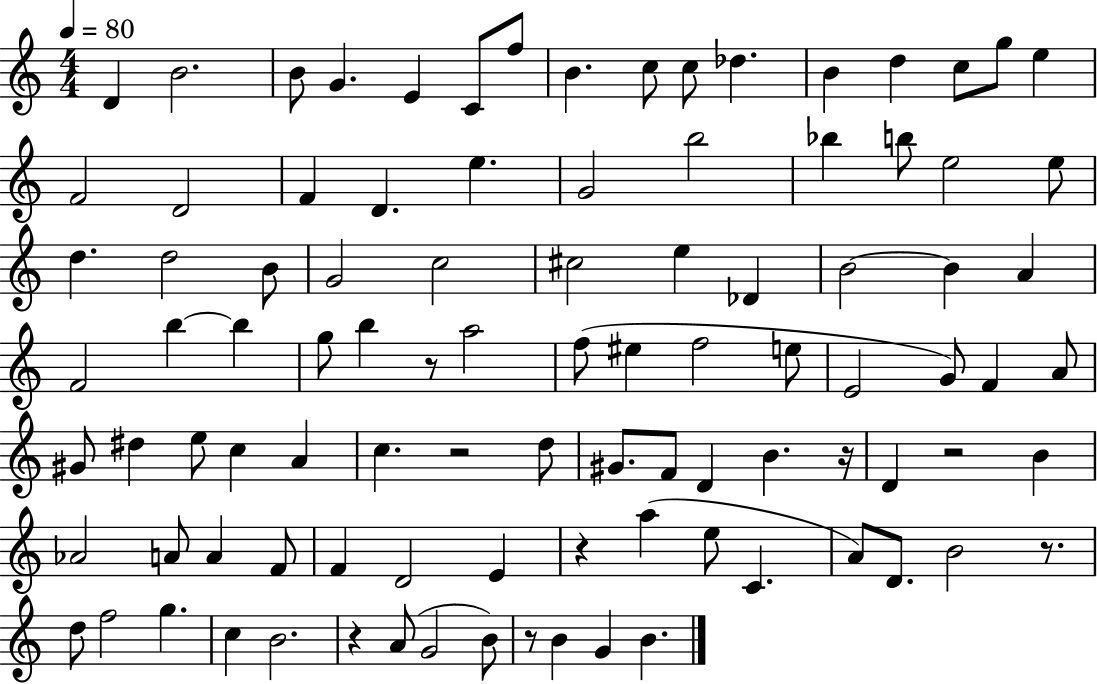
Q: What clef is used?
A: treble